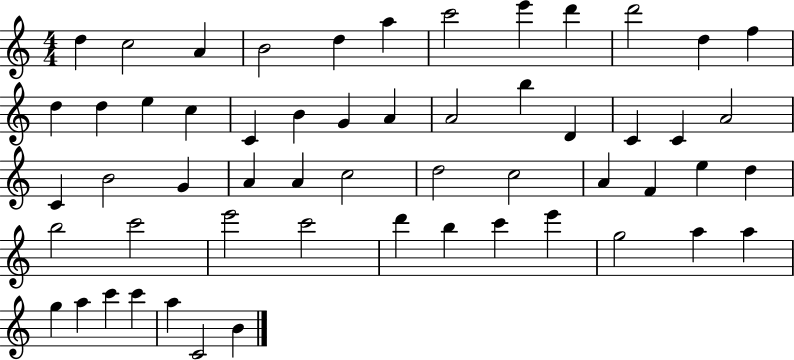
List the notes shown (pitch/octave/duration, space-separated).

D5/q C5/h A4/q B4/h D5/q A5/q C6/h E6/q D6/q D6/h D5/q F5/q D5/q D5/q E5/q C5/q C4/q B4/q G4/q A4/q A4/h B5/q D4/q C4/q C4/q A4/h C4/q B4/h G4/q A4/q A4/q C5/h D5/h C5/h A4/q F4/q E5/q D5/q B5/h C6/h E6/h C6/h D6/q B5/q C6/q E6/q G5/h A5/q A5/q G5/q A5/q C6/q C6/q A5/q C4/h B4/q